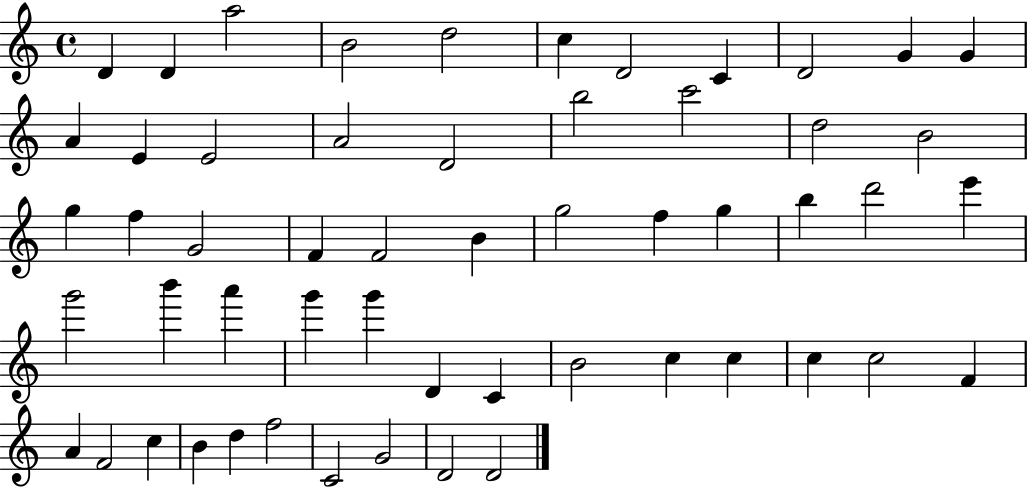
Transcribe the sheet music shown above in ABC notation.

X:1
T:
M:C
L:1/8
K:C
D2 D2 a4 | B4 d4 | c2 D4 C2 | D4 G2 G2 |
A2 E2 E4 | A4 D4 | b4 c'4 | d4 B4 |
g2 f2 G4 | F2 F4 B2 | g4 f2 g2 | b2 d'4 e'2 |
g'4 b'2 a'2 | g'2 g'2 D2 C2 | B4 c2 c2 | c2 c4 F2 |
A2 F4 c2 | B2 d2 f4 | C4 G4 | D4 D4 |]